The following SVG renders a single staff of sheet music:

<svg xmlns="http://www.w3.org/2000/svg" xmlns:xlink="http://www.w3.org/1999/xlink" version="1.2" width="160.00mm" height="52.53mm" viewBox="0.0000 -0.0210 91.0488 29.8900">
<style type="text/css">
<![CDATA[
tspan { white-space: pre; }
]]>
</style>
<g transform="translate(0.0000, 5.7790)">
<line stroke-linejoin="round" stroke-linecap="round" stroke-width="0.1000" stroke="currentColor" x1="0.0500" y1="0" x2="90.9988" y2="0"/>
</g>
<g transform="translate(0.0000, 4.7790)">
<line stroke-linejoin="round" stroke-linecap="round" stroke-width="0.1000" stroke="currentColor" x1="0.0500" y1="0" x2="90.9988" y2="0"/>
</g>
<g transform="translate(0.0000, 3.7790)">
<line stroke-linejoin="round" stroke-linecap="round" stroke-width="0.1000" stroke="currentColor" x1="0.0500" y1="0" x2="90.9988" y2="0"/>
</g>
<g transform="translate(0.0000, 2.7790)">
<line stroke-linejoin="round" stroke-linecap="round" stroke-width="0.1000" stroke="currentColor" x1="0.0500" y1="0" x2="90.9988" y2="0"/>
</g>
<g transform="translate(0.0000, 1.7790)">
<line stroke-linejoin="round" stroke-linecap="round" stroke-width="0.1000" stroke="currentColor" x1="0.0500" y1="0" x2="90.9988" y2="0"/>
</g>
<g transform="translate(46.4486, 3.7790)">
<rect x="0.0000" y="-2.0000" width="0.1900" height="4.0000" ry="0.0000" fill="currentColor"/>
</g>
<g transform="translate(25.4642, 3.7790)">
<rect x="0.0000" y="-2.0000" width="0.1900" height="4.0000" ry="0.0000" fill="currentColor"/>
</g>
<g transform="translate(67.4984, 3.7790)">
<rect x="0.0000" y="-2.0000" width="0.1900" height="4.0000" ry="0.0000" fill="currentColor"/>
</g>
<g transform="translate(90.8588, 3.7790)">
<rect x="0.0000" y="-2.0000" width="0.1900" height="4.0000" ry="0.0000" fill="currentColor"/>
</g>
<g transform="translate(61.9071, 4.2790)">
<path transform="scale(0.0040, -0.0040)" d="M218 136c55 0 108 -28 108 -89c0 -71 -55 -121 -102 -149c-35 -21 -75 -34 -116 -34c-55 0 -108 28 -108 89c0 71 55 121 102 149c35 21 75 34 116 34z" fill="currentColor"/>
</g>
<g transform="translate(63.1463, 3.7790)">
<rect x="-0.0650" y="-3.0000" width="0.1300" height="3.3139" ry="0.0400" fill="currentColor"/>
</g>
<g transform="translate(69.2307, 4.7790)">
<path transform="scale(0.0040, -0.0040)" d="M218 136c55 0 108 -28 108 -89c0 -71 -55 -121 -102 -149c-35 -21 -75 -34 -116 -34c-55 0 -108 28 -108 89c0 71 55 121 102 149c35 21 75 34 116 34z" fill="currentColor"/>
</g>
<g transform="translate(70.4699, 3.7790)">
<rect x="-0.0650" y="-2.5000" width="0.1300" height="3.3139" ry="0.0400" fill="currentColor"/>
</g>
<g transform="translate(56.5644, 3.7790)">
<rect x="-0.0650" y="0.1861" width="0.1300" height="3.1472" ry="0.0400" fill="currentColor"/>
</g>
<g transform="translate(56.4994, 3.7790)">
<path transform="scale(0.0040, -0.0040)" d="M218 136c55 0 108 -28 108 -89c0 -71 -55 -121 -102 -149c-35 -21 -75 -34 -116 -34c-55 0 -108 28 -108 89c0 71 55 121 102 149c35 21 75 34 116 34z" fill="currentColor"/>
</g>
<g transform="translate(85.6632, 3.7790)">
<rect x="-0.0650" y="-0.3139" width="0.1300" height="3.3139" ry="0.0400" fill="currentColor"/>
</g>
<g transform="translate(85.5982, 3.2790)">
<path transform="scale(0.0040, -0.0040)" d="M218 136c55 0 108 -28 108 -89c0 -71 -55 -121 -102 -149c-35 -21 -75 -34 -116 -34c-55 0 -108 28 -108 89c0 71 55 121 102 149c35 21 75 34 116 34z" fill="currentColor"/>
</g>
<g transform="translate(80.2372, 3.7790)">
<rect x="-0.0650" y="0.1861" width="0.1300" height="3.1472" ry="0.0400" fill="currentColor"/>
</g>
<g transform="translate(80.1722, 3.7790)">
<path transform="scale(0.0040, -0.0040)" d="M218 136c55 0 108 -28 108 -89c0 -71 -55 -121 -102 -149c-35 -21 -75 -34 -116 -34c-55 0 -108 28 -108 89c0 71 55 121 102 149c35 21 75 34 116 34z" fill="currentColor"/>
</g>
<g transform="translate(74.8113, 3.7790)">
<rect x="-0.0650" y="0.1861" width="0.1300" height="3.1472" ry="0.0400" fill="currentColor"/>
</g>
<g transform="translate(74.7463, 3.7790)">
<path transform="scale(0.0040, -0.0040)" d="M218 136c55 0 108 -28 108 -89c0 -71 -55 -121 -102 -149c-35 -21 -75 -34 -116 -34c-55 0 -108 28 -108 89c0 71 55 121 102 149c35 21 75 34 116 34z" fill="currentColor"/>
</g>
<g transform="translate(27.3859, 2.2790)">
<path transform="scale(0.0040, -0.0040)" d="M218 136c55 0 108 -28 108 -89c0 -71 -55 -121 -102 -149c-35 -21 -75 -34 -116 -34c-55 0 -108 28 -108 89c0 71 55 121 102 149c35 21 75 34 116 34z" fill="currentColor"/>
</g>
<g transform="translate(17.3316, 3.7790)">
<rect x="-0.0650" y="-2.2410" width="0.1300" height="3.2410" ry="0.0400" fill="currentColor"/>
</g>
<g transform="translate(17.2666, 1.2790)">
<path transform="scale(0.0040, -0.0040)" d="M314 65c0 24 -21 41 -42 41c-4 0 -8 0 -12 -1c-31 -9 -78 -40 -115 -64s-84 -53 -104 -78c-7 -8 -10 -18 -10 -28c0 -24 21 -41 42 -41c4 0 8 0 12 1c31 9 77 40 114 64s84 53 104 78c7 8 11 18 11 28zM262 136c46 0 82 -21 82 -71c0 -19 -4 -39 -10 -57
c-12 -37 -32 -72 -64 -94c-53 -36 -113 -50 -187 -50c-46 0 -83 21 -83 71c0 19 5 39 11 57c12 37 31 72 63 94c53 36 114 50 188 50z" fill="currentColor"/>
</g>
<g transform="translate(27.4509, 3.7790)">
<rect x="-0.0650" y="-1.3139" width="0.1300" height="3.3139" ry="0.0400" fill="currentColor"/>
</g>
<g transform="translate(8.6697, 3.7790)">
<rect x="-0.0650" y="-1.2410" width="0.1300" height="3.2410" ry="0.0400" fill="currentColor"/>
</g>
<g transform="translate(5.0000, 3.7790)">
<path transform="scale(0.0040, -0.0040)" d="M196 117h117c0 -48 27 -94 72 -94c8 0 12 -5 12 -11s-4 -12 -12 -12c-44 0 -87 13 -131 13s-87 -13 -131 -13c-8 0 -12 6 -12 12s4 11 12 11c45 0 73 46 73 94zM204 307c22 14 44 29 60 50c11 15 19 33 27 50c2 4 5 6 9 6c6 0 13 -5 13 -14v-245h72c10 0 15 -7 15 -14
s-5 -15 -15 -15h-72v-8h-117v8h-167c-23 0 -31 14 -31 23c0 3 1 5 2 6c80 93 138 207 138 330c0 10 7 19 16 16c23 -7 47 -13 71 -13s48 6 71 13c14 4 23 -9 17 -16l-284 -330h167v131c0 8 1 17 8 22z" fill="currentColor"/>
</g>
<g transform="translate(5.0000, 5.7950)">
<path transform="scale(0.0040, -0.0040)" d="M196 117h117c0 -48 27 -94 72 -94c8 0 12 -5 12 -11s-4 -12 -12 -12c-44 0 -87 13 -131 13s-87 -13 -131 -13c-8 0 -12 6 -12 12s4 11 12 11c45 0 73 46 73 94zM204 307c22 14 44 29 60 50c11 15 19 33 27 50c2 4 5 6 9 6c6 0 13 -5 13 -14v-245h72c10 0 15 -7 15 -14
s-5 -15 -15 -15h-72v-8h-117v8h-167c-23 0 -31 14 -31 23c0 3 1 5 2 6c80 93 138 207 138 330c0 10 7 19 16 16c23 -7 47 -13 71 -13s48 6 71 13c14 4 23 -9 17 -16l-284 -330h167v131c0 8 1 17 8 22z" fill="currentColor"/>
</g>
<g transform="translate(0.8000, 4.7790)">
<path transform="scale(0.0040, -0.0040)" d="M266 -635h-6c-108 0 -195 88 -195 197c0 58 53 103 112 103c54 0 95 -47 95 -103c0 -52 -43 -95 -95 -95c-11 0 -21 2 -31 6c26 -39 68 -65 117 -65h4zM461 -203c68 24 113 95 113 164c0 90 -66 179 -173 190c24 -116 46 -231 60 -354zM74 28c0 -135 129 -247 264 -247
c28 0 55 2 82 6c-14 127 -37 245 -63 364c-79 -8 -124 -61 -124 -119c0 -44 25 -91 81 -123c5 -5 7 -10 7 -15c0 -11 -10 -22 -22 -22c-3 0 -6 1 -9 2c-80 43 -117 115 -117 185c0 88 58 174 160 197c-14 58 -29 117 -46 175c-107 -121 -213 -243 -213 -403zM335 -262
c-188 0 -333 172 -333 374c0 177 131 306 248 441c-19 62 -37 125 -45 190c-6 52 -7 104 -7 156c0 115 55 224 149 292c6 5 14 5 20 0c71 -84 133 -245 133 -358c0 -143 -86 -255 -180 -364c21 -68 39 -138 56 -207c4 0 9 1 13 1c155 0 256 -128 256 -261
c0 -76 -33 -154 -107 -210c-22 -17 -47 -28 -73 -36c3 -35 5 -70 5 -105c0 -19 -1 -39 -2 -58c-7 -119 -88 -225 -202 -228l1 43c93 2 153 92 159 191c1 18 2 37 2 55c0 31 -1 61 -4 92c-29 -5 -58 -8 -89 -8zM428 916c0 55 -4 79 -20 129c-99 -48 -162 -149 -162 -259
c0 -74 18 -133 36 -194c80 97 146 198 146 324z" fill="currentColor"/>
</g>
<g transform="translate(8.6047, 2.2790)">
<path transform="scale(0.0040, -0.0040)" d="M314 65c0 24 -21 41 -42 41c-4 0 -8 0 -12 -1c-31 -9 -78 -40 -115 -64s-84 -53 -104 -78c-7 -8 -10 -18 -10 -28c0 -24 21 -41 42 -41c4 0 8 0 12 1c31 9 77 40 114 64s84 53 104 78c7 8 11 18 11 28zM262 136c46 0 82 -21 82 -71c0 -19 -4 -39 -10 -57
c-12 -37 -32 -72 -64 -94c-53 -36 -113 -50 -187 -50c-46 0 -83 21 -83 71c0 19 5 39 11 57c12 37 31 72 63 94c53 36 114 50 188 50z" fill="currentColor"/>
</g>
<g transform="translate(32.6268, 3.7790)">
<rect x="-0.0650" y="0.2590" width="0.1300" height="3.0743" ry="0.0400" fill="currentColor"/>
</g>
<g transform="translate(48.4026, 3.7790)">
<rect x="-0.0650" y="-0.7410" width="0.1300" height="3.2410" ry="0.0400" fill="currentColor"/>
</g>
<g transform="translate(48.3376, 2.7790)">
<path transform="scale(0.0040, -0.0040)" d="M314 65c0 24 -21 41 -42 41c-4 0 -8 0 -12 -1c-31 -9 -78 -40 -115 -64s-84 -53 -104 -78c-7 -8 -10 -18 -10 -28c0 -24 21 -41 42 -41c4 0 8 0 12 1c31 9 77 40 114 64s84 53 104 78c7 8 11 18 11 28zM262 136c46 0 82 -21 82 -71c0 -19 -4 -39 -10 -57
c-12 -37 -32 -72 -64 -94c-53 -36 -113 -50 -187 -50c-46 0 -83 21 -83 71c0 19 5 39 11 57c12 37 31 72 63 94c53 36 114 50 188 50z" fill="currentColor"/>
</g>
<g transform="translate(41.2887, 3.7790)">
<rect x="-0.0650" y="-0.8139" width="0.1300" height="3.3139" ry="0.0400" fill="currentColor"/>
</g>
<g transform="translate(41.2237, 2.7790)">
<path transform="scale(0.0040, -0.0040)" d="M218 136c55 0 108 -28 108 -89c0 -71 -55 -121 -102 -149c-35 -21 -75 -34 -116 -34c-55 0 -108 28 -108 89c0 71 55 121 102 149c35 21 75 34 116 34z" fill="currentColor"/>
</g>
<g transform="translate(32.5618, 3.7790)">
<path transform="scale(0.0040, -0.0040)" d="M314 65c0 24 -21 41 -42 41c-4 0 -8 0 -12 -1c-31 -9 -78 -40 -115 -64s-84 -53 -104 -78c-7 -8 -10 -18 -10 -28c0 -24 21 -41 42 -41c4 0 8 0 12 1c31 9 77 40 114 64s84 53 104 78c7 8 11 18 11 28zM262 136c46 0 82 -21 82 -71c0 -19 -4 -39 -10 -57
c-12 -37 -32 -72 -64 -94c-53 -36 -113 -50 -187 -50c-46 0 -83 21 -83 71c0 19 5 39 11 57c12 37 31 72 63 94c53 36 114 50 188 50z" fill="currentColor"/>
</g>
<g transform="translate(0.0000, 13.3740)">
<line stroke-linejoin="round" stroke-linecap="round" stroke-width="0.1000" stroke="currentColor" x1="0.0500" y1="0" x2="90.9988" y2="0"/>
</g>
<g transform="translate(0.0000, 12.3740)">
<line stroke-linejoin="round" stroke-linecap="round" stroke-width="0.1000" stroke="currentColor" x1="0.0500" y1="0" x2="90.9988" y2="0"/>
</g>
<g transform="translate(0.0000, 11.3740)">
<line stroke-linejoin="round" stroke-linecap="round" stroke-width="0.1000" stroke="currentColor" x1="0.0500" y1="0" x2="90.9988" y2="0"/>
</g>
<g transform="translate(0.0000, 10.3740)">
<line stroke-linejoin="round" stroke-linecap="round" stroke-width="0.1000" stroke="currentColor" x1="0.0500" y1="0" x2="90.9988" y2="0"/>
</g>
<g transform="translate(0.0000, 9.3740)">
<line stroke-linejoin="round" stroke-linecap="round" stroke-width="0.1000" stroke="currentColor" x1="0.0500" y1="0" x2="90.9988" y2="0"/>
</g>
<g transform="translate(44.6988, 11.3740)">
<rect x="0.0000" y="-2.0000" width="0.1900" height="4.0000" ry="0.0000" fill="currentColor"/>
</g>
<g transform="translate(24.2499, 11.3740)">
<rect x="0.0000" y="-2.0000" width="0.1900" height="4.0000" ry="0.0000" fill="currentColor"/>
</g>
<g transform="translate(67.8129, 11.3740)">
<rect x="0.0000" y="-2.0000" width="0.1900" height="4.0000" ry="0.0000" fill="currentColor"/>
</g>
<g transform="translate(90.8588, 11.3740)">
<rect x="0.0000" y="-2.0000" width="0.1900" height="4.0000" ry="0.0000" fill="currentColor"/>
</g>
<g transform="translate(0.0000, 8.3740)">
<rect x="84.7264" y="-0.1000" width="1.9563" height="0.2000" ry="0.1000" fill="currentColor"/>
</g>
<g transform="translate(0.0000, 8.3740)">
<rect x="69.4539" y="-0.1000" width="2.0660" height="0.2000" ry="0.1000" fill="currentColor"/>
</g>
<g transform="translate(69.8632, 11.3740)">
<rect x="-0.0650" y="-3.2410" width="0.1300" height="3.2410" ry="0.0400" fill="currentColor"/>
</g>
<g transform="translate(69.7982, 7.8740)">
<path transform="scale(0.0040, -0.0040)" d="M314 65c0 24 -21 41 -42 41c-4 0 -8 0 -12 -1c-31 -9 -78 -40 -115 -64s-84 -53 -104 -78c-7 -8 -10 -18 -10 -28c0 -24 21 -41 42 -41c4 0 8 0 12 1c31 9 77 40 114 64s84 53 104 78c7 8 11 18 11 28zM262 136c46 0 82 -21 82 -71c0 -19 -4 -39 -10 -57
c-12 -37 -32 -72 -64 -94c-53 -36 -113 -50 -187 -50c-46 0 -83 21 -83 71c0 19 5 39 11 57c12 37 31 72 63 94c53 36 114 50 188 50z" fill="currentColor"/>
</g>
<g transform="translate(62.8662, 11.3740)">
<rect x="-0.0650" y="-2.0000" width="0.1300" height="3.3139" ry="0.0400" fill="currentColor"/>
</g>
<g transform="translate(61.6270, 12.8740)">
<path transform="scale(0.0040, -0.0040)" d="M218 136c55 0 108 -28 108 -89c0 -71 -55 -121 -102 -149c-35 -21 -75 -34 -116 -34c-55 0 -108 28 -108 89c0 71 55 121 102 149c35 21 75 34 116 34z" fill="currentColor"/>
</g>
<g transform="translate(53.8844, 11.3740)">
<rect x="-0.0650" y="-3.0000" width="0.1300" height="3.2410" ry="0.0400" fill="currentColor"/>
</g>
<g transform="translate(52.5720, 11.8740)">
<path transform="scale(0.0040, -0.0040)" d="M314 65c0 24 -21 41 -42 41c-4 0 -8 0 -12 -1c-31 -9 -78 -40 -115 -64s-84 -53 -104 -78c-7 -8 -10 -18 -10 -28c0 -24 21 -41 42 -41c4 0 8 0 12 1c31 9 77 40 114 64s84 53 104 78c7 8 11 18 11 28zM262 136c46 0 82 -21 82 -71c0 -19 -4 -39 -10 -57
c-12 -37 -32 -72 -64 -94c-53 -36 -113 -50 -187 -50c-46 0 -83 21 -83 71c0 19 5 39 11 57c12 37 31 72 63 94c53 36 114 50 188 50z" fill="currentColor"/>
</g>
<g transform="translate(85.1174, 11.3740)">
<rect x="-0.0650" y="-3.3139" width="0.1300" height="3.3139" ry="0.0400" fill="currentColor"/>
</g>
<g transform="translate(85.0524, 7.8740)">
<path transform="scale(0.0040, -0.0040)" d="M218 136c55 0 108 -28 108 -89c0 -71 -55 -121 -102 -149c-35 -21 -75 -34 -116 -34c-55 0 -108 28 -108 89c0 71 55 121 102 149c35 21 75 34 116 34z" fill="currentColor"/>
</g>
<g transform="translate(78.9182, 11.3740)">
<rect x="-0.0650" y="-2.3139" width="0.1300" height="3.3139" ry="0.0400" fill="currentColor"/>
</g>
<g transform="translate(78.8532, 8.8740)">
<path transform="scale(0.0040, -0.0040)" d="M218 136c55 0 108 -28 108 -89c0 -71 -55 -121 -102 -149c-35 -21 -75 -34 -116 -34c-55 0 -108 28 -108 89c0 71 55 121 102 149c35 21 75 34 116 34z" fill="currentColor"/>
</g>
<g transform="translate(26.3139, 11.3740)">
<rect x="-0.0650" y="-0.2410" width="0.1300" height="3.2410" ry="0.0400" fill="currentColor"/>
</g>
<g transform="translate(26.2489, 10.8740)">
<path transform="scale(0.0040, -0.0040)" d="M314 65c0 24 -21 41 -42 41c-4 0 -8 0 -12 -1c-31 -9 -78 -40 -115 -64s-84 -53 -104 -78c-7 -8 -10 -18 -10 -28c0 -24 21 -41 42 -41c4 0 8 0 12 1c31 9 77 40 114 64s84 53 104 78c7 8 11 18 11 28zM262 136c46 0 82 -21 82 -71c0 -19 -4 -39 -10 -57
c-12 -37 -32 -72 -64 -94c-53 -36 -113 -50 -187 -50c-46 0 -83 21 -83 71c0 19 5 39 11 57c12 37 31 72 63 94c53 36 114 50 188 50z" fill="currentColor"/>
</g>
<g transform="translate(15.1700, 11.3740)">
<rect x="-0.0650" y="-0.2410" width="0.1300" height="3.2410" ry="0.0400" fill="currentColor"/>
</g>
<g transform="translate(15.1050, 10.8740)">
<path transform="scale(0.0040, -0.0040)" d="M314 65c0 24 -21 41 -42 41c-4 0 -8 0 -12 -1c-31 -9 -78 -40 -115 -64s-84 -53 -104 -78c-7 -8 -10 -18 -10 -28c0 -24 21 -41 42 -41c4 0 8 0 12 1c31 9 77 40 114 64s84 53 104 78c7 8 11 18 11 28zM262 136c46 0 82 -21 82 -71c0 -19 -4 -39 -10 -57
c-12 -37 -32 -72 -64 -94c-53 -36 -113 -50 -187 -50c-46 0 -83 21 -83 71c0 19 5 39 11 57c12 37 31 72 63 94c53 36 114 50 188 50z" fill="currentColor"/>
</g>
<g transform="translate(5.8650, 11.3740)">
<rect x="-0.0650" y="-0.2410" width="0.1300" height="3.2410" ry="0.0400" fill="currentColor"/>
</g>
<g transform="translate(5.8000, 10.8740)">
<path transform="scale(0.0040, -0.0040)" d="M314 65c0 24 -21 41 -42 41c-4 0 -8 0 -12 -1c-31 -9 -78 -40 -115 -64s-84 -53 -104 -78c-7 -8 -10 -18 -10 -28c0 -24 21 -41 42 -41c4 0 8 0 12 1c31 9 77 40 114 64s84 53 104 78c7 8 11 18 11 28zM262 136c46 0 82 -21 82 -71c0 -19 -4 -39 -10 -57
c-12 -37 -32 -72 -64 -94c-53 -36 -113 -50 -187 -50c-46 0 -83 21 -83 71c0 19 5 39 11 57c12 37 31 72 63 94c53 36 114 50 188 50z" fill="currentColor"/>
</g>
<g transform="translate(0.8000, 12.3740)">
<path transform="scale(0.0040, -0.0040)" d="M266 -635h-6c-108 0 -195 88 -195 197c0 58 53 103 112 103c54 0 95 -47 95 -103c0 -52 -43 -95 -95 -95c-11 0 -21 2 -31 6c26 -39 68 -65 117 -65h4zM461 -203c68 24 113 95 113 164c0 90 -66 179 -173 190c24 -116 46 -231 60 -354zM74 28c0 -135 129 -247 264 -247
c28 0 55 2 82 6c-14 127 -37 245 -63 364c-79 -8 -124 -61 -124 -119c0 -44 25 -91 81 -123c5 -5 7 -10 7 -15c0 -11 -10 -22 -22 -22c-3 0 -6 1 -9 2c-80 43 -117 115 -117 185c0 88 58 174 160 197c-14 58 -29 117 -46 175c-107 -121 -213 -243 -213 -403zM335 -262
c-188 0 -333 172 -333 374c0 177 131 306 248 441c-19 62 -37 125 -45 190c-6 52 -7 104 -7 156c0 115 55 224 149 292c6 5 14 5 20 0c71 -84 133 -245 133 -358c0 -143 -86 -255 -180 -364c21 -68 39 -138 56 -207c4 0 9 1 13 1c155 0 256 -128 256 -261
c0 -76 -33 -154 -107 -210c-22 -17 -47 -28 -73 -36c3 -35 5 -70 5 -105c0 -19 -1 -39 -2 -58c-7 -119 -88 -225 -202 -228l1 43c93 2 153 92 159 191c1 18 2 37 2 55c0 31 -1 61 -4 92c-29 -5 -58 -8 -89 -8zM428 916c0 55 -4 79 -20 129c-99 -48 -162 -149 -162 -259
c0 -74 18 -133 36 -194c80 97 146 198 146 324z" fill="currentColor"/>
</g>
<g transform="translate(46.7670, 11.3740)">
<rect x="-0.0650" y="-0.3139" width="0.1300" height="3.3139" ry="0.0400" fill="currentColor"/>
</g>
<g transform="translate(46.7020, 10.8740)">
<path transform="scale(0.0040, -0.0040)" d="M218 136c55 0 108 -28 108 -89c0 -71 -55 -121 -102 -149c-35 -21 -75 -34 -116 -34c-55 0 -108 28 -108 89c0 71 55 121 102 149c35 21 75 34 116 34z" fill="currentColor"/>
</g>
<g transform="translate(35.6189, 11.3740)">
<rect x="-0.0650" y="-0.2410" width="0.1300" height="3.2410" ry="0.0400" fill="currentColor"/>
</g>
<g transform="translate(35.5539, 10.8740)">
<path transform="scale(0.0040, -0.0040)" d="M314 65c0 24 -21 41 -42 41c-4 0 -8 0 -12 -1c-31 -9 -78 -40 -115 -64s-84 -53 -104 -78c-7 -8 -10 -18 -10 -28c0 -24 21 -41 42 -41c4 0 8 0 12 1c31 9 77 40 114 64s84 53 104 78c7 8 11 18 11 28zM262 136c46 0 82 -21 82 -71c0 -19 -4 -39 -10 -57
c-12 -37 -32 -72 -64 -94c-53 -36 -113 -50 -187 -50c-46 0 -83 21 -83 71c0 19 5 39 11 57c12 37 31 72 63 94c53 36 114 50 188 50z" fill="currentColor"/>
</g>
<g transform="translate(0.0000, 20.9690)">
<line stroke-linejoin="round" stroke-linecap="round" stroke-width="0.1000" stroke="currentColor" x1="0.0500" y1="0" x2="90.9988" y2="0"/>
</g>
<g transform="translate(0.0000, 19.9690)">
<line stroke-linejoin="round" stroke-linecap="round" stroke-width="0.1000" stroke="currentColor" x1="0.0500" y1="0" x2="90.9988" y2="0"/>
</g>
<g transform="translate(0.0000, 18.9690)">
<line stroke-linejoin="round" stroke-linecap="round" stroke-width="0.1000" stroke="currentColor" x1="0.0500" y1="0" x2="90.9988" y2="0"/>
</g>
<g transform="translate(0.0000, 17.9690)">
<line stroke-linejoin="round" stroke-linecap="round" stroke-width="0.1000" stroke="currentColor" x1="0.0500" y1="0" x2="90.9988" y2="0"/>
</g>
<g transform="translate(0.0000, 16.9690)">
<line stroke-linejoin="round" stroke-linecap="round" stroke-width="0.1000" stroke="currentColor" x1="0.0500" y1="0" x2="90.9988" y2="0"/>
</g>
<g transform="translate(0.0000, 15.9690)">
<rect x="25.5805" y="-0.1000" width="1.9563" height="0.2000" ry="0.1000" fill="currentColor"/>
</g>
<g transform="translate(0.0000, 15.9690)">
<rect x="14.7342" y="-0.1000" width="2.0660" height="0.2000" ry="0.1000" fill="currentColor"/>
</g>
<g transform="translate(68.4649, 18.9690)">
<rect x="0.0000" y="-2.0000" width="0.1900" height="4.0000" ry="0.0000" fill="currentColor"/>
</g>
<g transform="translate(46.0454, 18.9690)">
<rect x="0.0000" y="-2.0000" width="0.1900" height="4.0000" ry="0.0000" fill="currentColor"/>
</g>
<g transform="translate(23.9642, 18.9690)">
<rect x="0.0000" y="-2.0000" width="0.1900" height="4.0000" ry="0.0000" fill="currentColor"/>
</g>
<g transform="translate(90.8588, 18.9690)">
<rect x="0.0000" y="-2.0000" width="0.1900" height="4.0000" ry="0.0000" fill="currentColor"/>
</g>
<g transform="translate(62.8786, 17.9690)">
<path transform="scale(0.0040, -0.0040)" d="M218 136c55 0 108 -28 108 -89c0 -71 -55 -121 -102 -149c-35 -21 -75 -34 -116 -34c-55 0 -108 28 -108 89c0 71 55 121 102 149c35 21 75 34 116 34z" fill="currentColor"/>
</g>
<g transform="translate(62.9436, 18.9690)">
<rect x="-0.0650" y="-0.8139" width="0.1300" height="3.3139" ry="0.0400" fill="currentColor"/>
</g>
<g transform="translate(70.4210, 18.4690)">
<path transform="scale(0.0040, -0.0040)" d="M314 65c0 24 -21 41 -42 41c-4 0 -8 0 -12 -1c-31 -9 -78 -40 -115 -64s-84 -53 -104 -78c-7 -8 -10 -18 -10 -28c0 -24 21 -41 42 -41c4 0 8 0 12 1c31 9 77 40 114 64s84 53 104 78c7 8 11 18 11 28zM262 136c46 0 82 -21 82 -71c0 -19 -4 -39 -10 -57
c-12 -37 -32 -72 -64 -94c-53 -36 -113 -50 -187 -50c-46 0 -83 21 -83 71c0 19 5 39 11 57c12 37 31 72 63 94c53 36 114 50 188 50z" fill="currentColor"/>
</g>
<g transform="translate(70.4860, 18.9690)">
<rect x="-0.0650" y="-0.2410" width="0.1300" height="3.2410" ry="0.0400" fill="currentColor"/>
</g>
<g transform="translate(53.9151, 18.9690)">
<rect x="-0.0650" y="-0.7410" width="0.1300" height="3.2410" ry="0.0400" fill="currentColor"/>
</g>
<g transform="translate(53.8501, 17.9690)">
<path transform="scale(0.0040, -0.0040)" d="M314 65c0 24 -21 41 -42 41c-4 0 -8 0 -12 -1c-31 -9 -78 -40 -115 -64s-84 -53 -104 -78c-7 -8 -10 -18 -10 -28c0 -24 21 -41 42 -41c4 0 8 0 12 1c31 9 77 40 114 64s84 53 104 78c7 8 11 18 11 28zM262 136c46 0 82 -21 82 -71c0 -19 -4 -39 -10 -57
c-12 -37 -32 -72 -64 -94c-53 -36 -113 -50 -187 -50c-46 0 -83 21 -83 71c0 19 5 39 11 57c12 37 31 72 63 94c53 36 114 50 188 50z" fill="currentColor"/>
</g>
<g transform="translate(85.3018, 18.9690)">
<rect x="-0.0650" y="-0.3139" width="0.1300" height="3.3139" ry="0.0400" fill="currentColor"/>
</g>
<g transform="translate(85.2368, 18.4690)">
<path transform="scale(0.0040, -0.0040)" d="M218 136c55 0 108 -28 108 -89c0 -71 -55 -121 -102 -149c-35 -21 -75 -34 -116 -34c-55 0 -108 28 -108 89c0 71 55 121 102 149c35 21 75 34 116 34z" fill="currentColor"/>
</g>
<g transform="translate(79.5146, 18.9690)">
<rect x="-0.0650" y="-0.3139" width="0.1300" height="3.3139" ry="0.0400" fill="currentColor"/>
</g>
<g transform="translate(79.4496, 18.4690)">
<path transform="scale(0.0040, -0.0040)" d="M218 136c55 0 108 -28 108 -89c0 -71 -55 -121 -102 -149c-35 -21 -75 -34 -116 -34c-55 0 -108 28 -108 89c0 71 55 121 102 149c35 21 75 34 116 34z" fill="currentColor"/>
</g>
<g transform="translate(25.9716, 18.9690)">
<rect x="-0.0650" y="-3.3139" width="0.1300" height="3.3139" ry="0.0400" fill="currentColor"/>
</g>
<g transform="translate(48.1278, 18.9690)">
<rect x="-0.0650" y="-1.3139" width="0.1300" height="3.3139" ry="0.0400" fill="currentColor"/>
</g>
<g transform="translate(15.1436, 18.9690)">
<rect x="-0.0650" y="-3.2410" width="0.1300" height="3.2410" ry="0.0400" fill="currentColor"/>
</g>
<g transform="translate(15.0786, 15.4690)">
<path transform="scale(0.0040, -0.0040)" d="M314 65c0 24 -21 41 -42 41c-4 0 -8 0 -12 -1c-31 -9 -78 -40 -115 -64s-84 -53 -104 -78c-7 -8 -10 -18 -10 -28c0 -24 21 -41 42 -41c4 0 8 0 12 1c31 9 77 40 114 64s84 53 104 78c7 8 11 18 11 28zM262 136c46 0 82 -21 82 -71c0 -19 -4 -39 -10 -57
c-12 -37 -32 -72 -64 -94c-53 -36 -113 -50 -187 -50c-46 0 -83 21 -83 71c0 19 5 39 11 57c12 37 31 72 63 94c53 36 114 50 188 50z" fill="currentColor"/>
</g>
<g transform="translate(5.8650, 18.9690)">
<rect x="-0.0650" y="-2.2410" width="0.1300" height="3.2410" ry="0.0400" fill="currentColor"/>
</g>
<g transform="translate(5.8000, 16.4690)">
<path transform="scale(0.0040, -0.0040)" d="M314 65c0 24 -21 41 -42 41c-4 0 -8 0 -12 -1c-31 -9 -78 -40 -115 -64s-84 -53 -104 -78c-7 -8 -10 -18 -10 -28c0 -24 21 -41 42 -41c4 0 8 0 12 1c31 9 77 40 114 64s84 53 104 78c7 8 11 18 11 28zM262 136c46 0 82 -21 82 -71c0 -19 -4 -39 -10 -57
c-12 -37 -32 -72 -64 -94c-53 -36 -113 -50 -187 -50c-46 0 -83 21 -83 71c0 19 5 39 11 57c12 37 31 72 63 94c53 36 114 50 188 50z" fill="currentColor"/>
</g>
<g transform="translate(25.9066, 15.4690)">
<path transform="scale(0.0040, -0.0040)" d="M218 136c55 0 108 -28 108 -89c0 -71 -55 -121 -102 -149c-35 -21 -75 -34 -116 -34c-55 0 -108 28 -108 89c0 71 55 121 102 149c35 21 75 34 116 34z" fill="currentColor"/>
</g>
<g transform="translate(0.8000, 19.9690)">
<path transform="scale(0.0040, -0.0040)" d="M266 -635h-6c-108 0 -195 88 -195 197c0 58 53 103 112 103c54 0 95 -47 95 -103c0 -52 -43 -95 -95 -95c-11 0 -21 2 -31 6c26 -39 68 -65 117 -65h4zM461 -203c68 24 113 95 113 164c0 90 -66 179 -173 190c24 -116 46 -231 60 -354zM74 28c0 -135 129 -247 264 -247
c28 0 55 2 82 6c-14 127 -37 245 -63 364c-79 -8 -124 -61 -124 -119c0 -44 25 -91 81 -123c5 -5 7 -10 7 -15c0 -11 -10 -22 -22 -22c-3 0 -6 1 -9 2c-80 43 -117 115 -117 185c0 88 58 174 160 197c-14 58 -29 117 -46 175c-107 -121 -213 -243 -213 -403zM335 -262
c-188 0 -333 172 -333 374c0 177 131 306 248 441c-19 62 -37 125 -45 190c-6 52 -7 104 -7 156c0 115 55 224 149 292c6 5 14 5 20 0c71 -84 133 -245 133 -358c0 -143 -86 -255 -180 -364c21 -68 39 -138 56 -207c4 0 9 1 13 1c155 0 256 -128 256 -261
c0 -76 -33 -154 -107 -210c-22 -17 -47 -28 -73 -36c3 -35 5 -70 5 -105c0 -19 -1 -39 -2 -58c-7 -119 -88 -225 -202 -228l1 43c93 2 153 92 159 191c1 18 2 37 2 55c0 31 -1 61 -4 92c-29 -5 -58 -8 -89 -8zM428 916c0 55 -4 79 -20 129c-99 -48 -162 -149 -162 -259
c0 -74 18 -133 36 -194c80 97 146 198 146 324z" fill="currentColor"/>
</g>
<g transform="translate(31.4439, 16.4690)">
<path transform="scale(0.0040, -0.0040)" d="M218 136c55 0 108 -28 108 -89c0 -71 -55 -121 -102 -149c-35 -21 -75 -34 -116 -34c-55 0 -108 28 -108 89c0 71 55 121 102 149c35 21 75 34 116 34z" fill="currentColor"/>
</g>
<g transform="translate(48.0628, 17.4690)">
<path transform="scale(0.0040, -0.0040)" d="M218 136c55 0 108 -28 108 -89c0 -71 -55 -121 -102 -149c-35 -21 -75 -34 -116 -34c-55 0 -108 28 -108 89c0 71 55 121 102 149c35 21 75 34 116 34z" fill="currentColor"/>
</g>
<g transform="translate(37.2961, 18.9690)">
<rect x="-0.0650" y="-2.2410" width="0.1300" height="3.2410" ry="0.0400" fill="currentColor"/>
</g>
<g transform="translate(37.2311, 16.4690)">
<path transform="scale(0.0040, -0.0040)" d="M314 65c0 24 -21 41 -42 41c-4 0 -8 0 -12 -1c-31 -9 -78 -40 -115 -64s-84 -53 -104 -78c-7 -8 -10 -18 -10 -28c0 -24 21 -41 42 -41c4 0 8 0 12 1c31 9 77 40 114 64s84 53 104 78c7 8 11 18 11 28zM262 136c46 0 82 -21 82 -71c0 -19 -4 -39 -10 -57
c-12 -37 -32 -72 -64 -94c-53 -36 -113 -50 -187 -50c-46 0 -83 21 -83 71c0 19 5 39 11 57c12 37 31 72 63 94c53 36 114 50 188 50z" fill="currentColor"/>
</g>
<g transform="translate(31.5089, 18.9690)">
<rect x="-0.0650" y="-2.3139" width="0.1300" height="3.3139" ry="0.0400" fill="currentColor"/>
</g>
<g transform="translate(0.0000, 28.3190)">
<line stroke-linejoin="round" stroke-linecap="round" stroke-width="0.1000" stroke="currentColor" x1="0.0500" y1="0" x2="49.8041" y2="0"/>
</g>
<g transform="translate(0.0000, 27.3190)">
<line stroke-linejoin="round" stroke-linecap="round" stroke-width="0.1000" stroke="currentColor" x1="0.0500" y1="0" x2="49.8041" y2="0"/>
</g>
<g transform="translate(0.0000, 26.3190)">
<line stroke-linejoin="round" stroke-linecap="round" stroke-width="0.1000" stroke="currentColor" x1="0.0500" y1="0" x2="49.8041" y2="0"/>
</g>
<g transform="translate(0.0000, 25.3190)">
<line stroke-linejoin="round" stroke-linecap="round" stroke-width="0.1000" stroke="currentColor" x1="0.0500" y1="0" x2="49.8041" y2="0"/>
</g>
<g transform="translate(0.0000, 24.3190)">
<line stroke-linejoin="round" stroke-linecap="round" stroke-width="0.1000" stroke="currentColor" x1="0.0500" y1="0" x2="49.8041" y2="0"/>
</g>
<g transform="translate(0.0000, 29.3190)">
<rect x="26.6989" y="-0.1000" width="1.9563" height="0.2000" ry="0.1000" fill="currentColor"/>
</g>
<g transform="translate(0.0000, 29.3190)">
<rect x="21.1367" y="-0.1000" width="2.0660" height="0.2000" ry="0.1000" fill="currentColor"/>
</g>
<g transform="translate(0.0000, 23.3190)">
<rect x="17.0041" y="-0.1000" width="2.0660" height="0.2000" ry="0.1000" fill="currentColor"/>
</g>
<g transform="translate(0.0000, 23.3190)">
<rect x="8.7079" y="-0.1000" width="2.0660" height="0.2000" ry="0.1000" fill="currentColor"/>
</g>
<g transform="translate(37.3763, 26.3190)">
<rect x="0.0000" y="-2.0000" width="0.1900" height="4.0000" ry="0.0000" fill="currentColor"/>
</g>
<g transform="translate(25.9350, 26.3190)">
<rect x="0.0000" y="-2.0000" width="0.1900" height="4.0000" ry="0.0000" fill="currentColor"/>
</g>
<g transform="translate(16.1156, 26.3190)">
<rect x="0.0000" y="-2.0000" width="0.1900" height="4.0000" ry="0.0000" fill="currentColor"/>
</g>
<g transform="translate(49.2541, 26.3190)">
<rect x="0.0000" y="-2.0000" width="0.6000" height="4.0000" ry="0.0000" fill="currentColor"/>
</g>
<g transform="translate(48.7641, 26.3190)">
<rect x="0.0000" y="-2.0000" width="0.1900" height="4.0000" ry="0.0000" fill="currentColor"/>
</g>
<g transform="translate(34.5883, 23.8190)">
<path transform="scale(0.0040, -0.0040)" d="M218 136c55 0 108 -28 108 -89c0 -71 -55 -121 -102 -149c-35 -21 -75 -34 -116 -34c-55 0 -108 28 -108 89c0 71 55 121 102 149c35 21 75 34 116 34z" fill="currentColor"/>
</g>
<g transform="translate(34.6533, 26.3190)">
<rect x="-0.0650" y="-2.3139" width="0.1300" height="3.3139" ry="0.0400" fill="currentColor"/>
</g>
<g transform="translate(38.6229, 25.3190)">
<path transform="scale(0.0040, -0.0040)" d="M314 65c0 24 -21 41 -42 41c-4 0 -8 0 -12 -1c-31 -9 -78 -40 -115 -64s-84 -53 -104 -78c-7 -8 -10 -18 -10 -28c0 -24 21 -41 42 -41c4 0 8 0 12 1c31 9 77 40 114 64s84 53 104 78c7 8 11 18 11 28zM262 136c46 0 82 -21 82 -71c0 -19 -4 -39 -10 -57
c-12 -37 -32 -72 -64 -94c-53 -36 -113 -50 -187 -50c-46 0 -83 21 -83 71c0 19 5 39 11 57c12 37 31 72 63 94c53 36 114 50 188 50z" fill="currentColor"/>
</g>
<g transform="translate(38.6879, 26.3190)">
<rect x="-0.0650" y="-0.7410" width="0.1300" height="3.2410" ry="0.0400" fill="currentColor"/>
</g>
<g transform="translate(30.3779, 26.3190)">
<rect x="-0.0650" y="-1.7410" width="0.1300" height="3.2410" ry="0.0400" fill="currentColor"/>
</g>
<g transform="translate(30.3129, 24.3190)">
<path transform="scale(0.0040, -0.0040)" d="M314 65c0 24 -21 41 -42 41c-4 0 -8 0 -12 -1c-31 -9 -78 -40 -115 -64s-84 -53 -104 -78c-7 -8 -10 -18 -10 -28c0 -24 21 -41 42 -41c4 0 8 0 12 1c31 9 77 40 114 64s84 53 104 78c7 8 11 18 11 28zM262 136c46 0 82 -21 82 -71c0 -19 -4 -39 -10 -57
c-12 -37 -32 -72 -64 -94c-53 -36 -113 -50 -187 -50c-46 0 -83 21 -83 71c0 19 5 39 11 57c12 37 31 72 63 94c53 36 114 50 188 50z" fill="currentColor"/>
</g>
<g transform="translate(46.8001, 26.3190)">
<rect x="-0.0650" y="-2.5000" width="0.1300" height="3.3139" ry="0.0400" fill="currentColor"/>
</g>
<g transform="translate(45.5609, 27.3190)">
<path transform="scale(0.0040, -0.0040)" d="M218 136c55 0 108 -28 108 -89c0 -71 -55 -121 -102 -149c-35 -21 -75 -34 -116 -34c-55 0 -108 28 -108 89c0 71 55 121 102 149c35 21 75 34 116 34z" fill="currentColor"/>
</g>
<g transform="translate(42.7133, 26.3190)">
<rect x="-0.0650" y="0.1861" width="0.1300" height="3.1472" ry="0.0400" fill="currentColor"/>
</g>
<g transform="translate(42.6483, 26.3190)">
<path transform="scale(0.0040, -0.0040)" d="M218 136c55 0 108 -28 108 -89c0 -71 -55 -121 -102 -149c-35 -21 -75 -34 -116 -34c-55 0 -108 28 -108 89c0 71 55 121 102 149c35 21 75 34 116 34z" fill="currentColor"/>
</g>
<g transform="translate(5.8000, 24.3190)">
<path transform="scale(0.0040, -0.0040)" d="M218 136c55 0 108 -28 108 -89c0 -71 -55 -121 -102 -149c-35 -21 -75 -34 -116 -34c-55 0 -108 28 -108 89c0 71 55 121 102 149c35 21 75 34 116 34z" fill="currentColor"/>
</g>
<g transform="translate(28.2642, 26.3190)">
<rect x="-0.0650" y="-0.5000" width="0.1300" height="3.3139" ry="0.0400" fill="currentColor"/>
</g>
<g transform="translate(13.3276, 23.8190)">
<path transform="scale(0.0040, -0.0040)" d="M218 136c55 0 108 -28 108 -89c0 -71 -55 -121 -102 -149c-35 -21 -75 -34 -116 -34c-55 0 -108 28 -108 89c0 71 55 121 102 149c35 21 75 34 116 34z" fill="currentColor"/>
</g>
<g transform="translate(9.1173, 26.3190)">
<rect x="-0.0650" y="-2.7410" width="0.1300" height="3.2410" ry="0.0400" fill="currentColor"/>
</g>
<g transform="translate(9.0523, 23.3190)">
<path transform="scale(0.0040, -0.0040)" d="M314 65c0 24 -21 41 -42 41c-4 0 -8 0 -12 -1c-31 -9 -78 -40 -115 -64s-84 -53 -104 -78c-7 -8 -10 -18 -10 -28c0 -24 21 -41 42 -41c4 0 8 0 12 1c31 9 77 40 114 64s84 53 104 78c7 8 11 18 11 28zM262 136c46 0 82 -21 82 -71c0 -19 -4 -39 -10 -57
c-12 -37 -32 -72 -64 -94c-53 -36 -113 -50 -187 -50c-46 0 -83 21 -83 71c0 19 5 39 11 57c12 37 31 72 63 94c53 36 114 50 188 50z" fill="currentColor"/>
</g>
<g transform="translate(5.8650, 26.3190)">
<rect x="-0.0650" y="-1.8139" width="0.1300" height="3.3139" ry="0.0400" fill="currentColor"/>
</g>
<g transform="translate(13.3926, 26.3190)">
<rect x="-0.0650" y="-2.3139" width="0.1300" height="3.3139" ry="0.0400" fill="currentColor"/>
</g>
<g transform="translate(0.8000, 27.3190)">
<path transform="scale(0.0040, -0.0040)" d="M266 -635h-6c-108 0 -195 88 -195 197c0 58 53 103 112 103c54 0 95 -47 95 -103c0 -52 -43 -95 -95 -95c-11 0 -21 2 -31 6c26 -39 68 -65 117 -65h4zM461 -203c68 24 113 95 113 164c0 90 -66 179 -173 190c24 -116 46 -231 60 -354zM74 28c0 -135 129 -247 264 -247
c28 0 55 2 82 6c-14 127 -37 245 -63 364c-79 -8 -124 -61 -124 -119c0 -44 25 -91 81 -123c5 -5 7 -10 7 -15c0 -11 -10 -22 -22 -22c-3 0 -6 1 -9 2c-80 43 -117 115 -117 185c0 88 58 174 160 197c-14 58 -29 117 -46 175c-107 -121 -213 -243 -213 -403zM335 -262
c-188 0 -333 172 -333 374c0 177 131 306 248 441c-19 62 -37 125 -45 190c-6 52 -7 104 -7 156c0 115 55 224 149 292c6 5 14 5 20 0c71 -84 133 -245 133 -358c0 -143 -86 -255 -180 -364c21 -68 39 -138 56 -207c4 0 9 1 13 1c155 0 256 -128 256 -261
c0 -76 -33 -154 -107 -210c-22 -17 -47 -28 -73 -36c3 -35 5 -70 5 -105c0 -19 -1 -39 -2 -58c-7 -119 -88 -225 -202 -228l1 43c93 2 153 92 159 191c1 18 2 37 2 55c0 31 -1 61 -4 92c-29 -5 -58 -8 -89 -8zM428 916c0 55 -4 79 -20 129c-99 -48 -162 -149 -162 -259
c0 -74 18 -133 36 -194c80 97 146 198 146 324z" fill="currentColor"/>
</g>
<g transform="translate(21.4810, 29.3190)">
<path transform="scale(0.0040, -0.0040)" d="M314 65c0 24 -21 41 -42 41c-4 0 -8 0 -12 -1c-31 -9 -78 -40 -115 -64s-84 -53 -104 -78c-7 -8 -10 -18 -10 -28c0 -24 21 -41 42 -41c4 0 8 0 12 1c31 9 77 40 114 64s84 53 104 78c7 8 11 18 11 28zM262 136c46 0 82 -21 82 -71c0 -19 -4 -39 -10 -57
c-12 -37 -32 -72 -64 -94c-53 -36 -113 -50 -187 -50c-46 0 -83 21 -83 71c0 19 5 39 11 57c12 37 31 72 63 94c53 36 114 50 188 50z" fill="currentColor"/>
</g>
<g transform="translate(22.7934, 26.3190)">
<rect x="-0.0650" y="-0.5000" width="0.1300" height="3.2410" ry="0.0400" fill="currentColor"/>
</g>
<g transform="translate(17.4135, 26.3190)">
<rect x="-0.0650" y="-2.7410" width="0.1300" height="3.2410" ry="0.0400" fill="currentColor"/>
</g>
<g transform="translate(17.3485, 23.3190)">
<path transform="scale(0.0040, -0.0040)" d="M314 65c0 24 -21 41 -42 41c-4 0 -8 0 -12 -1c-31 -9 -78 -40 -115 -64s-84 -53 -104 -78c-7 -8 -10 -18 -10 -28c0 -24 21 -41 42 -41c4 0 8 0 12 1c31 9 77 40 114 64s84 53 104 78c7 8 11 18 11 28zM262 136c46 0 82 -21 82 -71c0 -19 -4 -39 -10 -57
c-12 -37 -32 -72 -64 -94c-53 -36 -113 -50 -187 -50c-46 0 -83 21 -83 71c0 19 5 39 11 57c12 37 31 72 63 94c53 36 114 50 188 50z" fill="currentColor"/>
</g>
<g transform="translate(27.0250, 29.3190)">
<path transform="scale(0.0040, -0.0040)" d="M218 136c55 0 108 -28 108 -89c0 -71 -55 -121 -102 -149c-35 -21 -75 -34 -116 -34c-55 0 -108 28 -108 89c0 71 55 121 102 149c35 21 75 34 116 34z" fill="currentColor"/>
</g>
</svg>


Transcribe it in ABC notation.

X:1
T:
M:4/4
L:1/8
K:C
e4 g4 | e2 B4 d2 | d4 B2 A2 | G2 B2 B2 c2 |
c4 c4 | c4 c4 | c2 A4 F2 | b4 g2 b2 |
g4 b4 | b2 g2 g4 | e2 d4 d2 | c4 c2 c2 |
f2 a4 g2 | a4 C4 | C2 f4 g2 | d4 B2 G2 |]